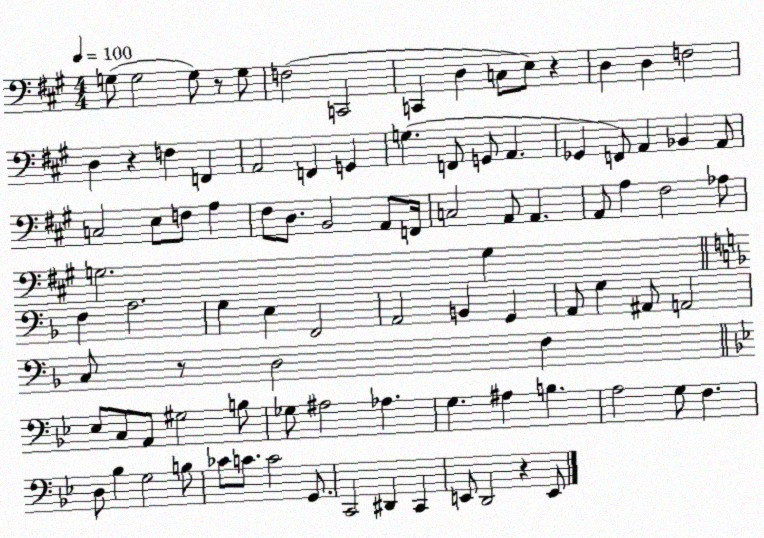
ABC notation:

X:1
T:
M:4/4
L:1/8
Q:1/4=100
K:A clef=bass
(=G, =G,4 =G,) z =G, | (=F,4 =C,,4 | =C,,2 D,2 =C, E,) z2 | D,2 D,2 =F,4 |
D,2 z2 =F,2 =F,,2 | A,,4 =F,,2 =G,,2 | (=G,3 =F,, =G,, A,,3 | _G,,2 =F,,) A,,2 _B,,2 A,, |
=C,4 E, =F, A,2 | F, D,3/2 B,,4 A,, =F,,/2 | =C,4 A,, A,,3 | A,, A,2 F,4 _A, |
=G,6 =G,2 ||
K:Dm clef=bass
F,2 A,6 | G,2 E,2 F,,4 | A,,4 =B,,2 G,,2 | A,, G,2 ^A,, =A,,4 |
C, z D,4 F,2 ||
K:Bb clef=bass
E, C, A,, ^G,4 =B, | _G, ^A,4 _A,3 | G,3 ^A,2 =B,3 | A,4 G, F,3 |
D, B,2 G,4 =B, | _C =C3/2 =C4 G,,3/2 | C,,4 ^D,,2 C,,2 | =E,, D,,4 z2 =E,, |]